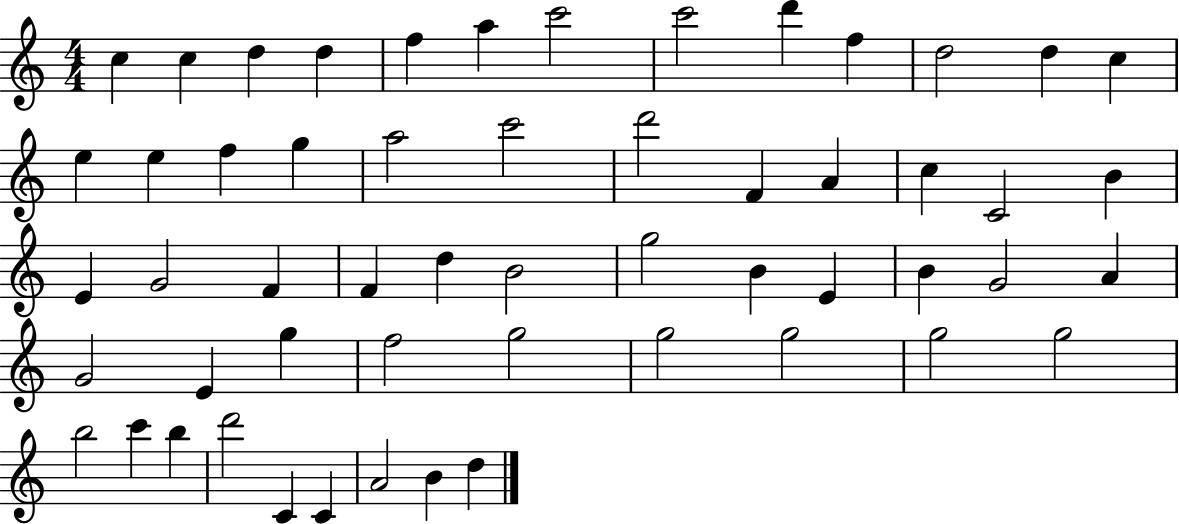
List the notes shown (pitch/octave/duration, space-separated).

C5/q C5/q D5/q D5/q F5/q A5/q C6/h C6/h D6/q F5/q D5/h D5/q C5/q E5/q E5/q F5/q G5/q A5/h C6/h D6/h F4/q A4/q C5/q C4/h B4/q E4/q G4/h F4/q F4/q D5/q B4/h G5/h B4/q E4/q B4/q G4/h A4/q G4/h E4/q G5/q F5/h G5/h G5/h G5/h G5/h G5/h B5/h C6/q B5/q D6/h C4/q C4/q A4/h B4/q D5/q